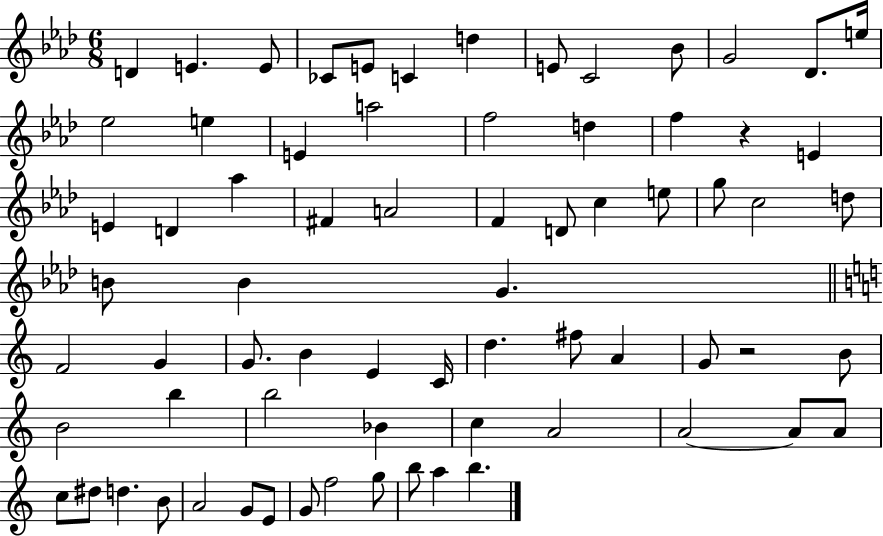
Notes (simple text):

D4/q E4/q. E4/e Cb4/e E4/e C4/q D5/q E4/e C4/h Bb4/e G4/h Db4/e. E5/s Eb5/h E5/q E4/q A5/h F5/h D5/q F5/q R/q E4/q E4/q D4/q Ab5/q F#4/q A4/h F4/q D4/e C5/q E5/e G5/e C5/h D5/e B4/e B4/q G4/q. F4/h G4/q G4/e. B4/q E4/q C4/s D5/q. F#5/e A4/q G4/e R/h B4/e B4/h B5/q B5/h Bb4/q C5/q A4/h A4/h A4/e A4/e C5/e D#5/e D5/q. B4/e A4/h G4/e E4/e G4/e F5/h G5/e B5/e A5/q B5/q.